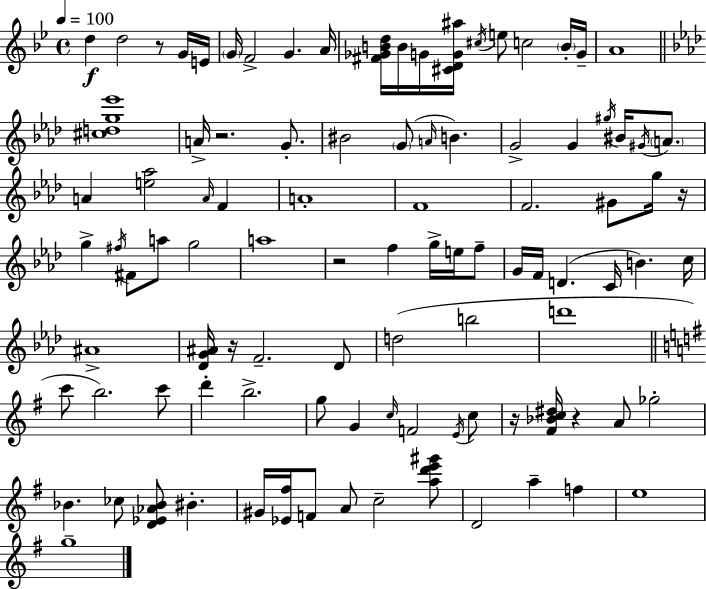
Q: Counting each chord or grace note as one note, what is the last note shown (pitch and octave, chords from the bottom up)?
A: G5